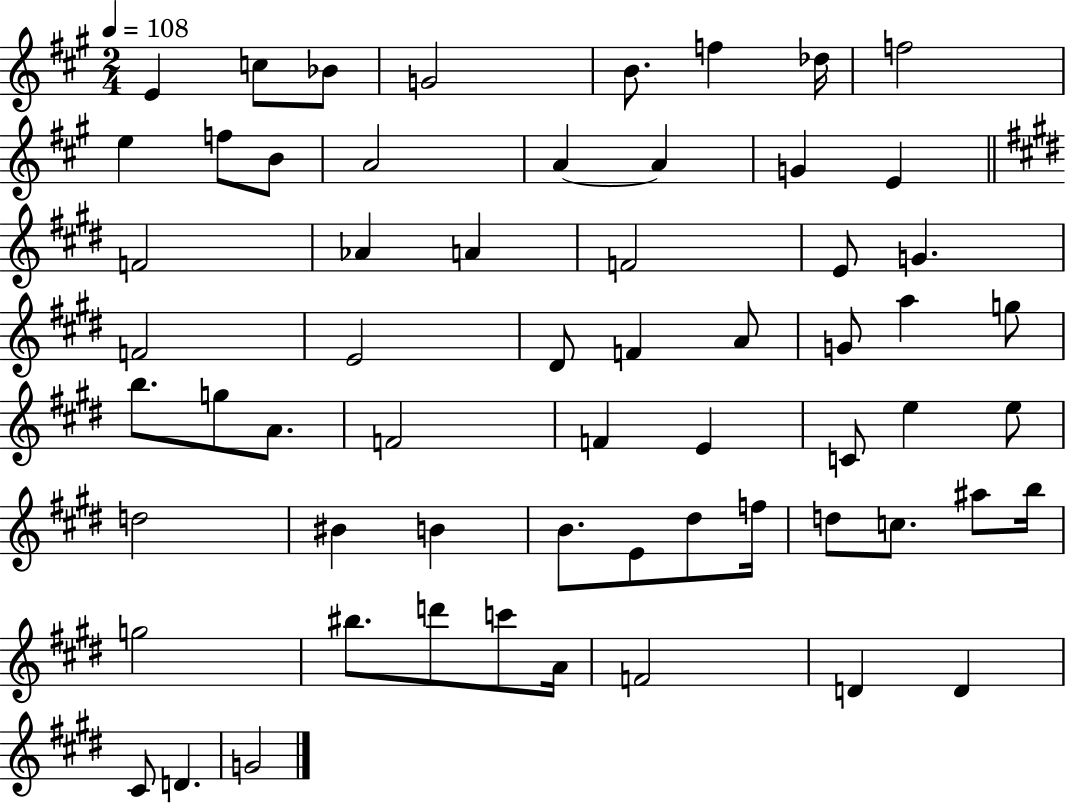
E4/q C5/e Bb4/e G4/h B4/e. F5/q Db5/s F5/h E5/q F5/e B4/e A4/h A4/q A4/q G4/q E4/q F4/h Ab4/q A4/q F4/h E4/e G4/q. F4/h E4/h D#4/e F4/q A4/e G4/e A5/q G5/e B5/e. G5/e A4/e. F4/h F4/q E4/q C4/e E5/q E5/e D5/h B#4/q B4/q B4/e. E4/e D#5/e F5/s D5/e C5/e. A#5/e B5/s G5/h B#5/e. D6/e C6/e A4/s F4/h D4/q D4/q C#4/e D4/q. G4/h